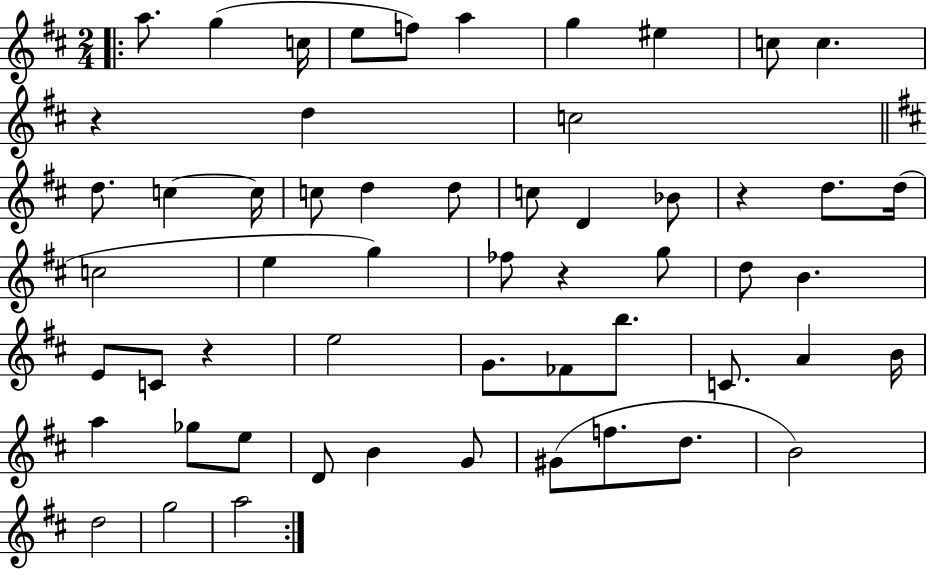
X:1
T:
M:2/4
L:1/8
K:D
|: a3/2 (g2 =c/2 | e =f) a2 | g2 ^e2 | =c =c3 |
z2 d2 | =c4 ||
K:Bm
d3/2 =c2- =c/2 | =c d2 d | =c D2 _B | z2 d3/2 (d/2 |
=c4 | e2 g2) | _f z2 g | d B3 |
E =C z2 | e4 | G3/2 _F b3/2 | =C3/2 A2 B/2 |
a2 _g e | D B2 G | (^G =f3/2 d3/2 | B4) |
d4 | g4 | a4 :|